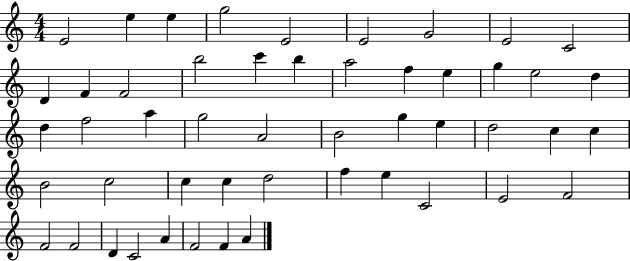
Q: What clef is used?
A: treble